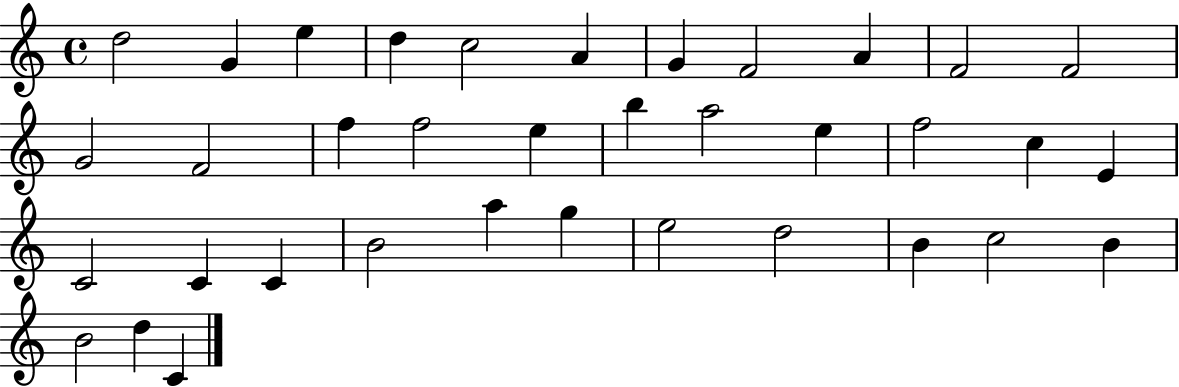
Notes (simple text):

D5/h G4/q E5/q D5/q C5/h A4/q G4/q F4/h A4/q F4/h F4/h G4/h F4/h F5/q F5/h E5/q B5/q A5/h E5/q F5/h C5/q E4/q C4/h C4/q C4/q B4/h A5/q G5/q E5/h D5/h B4/q C5/h B4/q B4/h D5/q C4/q